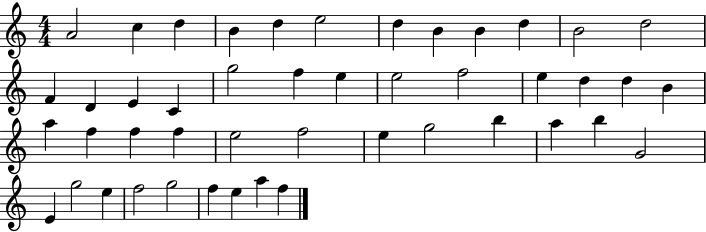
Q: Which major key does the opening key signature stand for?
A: C major